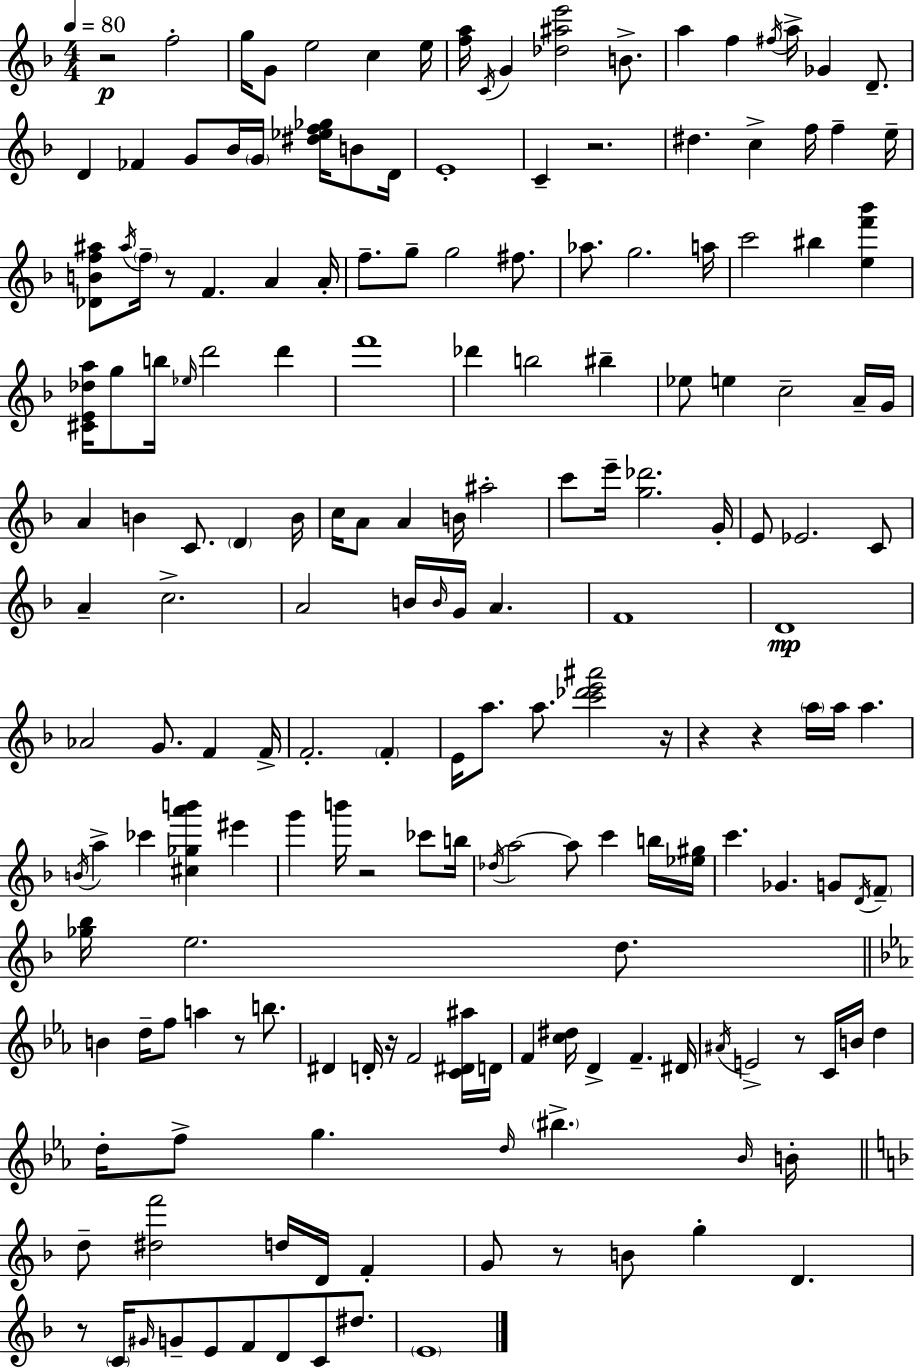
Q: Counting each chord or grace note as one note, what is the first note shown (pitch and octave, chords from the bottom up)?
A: F5